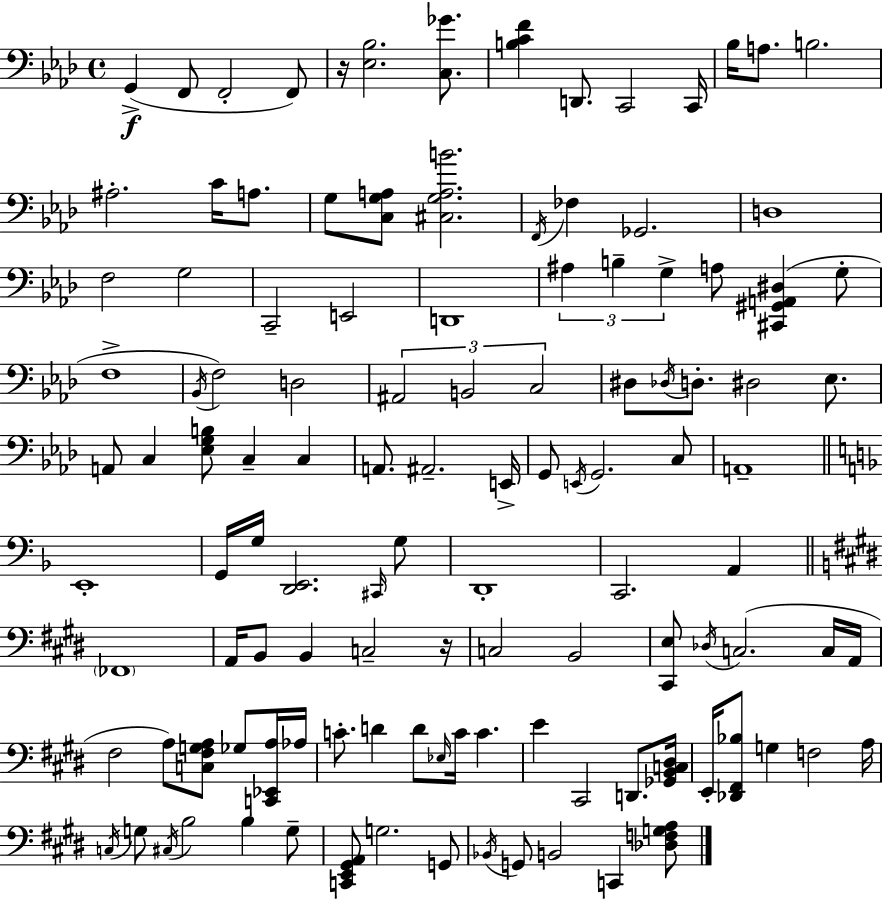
X:1
T:
M:C
L:1/8
K:Ab clef=bass
(!f!!accent!G,,2 F,, .F,,4 F,,) | z/2 [E,B,]6 [C,_G]3/2 | [=B,CF]2 =D,,3/2 C,,4 C,,/2 | B,/2 =A,3/2 =B,6 |
.^A,6 C/2 =A,3/2 | G, [C,G,=A,] [^C,G,=A,=B]6 | {/F,,/2} _F,2 _G,,6 | =D,8 |
F,4 G,4 | !tenuto!C,,4 =E,,4 | =D,,8 | (3^A,2 !tenuto!=B,2 !accent!G,2 =A, ([^C,,^G,,=A,,^D,]2 .=G, |
!accent!F,8 | {/B,,/2} F,4) =D,4 | (3^A,,4 =B,,4 C,4 | ^D, {/_D,/2} .=D,3/2 ^D,4 E,3/2 |
=A,, C,2 [E,G,=B,] !tenuto!C,2 C,2 | =A,,3/2 !tenuto!^A,,6 !accent!=E,,/2 | G,, {/=E,,/2} G,,6 C, | !tenuto!=A,,8 ||
K:F clef=bass
.E,,8 | G,,/2 G,/2 [D,,E,,]6 {^C,,/2} G, | .D,,8 | C,,6 A,,2 ||
K:E clef=bass
_F,,8 | A,,/2 B,, B,,2 !tenuto!=C,4 z/2 | =C,4 B,,4 | [C,,E,] {/_D,/2} (=C,6 =C,/2 A,,/2 |
F,4 A,) [=C,F,=G,A,] _G, [=C,,_E,,A,]/2 _A,/2 | .=C3/2 =D2 =D {_E,/2} =C/2 =C3 | E2 C,,4 =D,,3/2 [_G,,B,,=C,^D,]/2 | .E,,/2 [_D,,F,,_B,] =G,2 =F,4 A,/2 |
{/=C,/2} =G, {/^C,/2} B,4 B,2 !tenuto!=G, | [=C,,E,,G,,A,,] =G,6 =G,, | {/_B,,/2} =G,, =B,,4 =C,,2 [_D,=F,=G,A,] |]